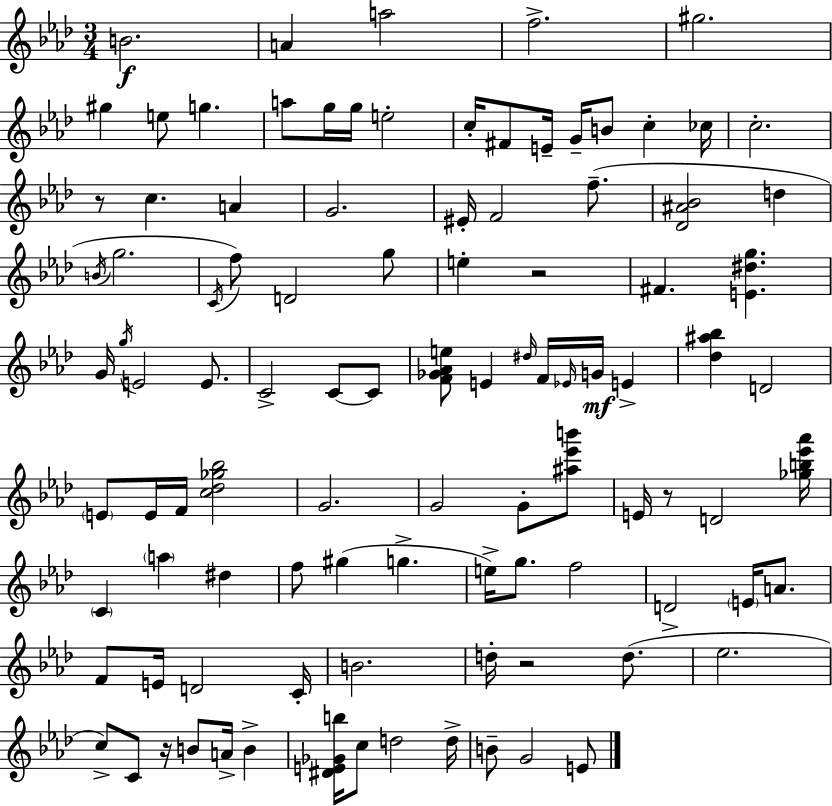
{
  \clef treble
  \numericTimeSignature
  \time 3/4
  \key aes \major
  b'2.\f | a'4 a''2 | f''2.-> | gis''2. | \break gis''4 e''8 g''4. | a''8 g''16 g''16 e''2-. | c''16-. fis'8 e'16-- g'16-- b'8 c''4-. ces''16 | c''2.-. | \break r8 c''4. a'4 | g'2. | eis'16-. f'2 f''8.--( | <des' ais' bes'>2 d''4 | \break \acciaccatura { b'16 } g''2. | \acciaccatura { c'16 }) f''8 d'2 g''8 | e''4-. r2 | fis'4. <e' dis'' g''>4. | \break g'16 \acciaccatura { g''16 } e'2 e'8. | c'2-> c'8~ c'8 | <f' ges' aes' e''>8 e'4 \grace { dis''16 } f'16 \grace { ees'16 }\mf g'16 e'4-> | <des'' ais'' bes''>4 d'2 | \break \parenthesize e'8 e'16 f'16 <c'' des'' ges'' bes''>2 | g'2. | g'2 g'8-. <ais'' ees''' b'''>8 | e'16 r8 d'2 <ges'' b'' ees''' aes'''>16 | \break \parenthesize c'4 \parenthesize a''4 dis''4 | f''8 gis''4( g''4.-> | e''16->) g''8. f''2 | d'2-> \parenthesize e'16 a'8. | \break f'8 e'16 d'2 c'16-. | b'2. | d''16-. r2 d''8.( | ees''2. | \break c''8->) c'8 r16 b'8 a'16-> b'4-> | <dis' e' ges' b''>16 c''8 d''2 d''16-> | b'8-- g'2 e'8 | \bar "|."
}